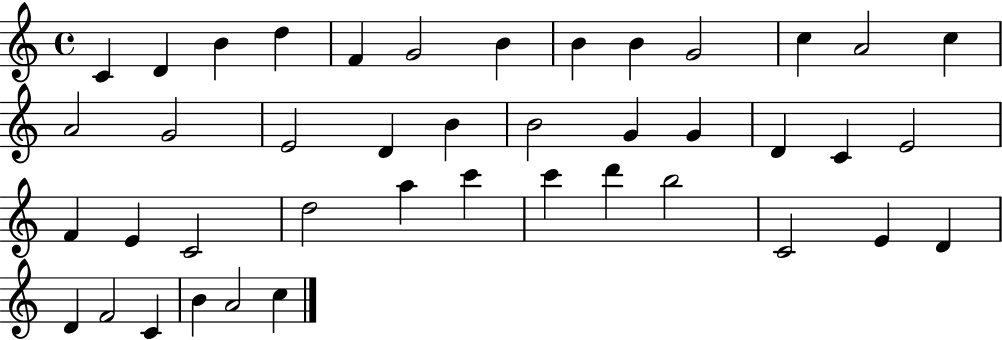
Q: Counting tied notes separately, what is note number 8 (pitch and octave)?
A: B4